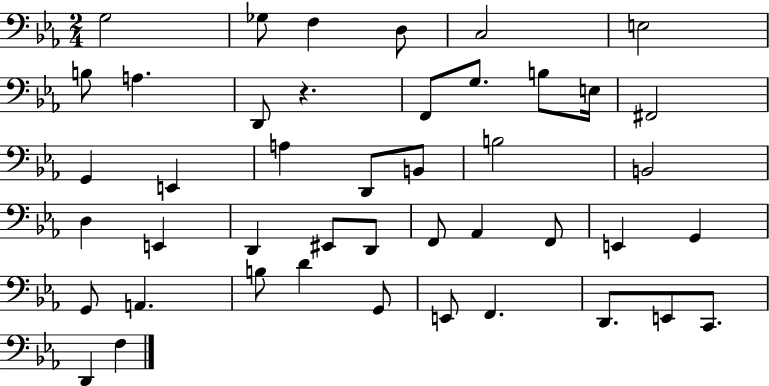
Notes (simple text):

G3/h Gb3/e F3/q D3/e C3/h E3/h B3/e A3/q. D2/e R/q. F2/e G3/e. B3/e E3/s F#2/h G2/q E2/q A3/q D2/e B2/e B3/h B2/h D3/q E2/q D2/q E#2/e D2/e F2/e Ab2/q F2/e E2/q G2/q G2/e A2/q. B3/e D4/q G2/e E2/e F2/q. D2/e. E2/e C2/e. D2/q F3/q